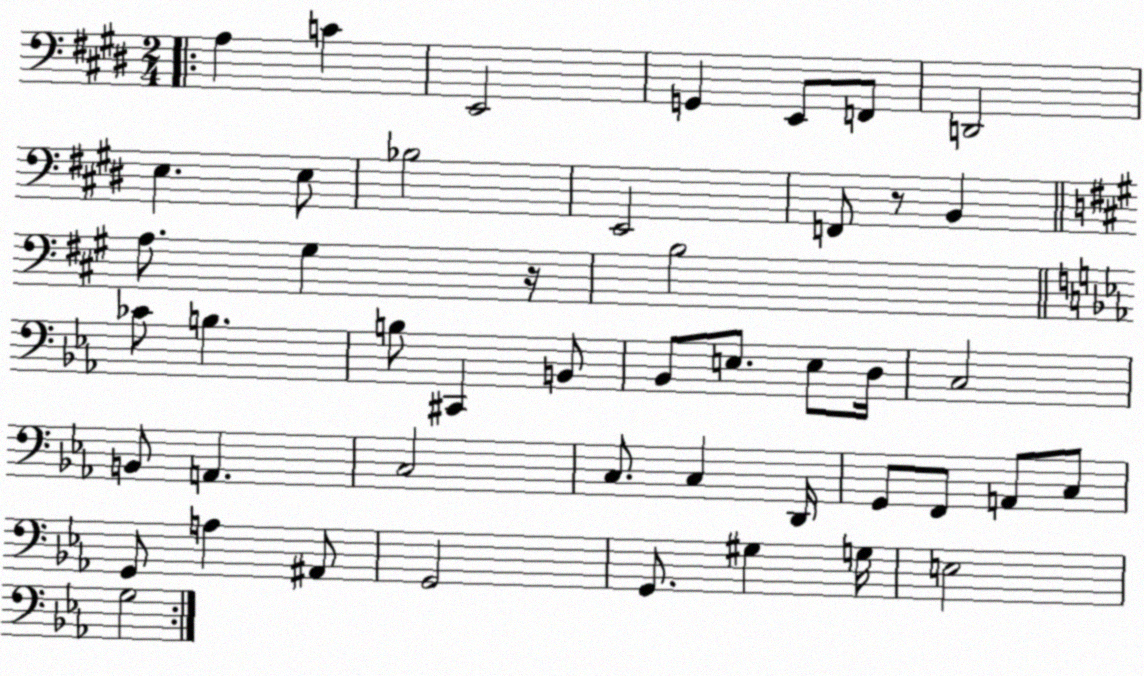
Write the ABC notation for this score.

X:1
T:
M:2/4
L:1/8
K:E clef=bass
|: A,2 =C2 | E,,4 | =G,,2 E,, =F,, | =D,,4 |
E,3 E, | _B,4 | E,,4 | =F,, z B,,2 ||
K:A clef=bass
A,3/2 G,2 z/2 | B,4 ||
K:Eb clef=bass
_C =B,3 | =B, ^C,,2 =B,, | B,, =E,3/2 =E, D,/2 | C,4 |
=B,, =A,,3 | C,4 | C,3/2 C,2 D,,/2 | G,, F,, =A,, C, |
G,, =A,2 ^A,, | G,,4 | G,,3/2 ^G,2 =G,/2 | =E,4 |
G,4 :|